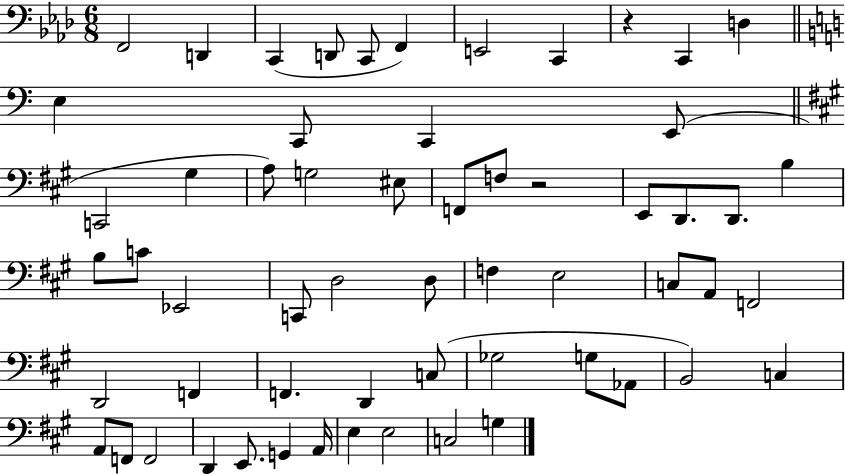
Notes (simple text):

F2/h D2/q C2/q D2/e C2/e F2/q E2/h C2/q R/q C2/q D3/q E3/q C2/e C2/q E2/e C2/h G#3/q A3/e G3/h E#3/e F2/e F3/e R/h E2/e D2/e. D2/e. B3/q B3/e C4/e Eb2/h C2/e D3/h D3/e F3/q E3/h C3/e A2/e F2/h D2/h F2/q F2/q. D2/q C3/e Gb3/h G3/e Ab2/e B2/h C3/q A2/e F2/e F2/h D2/q E2/e. G2/q A2/s E3/q E3/h C3/h G3/q